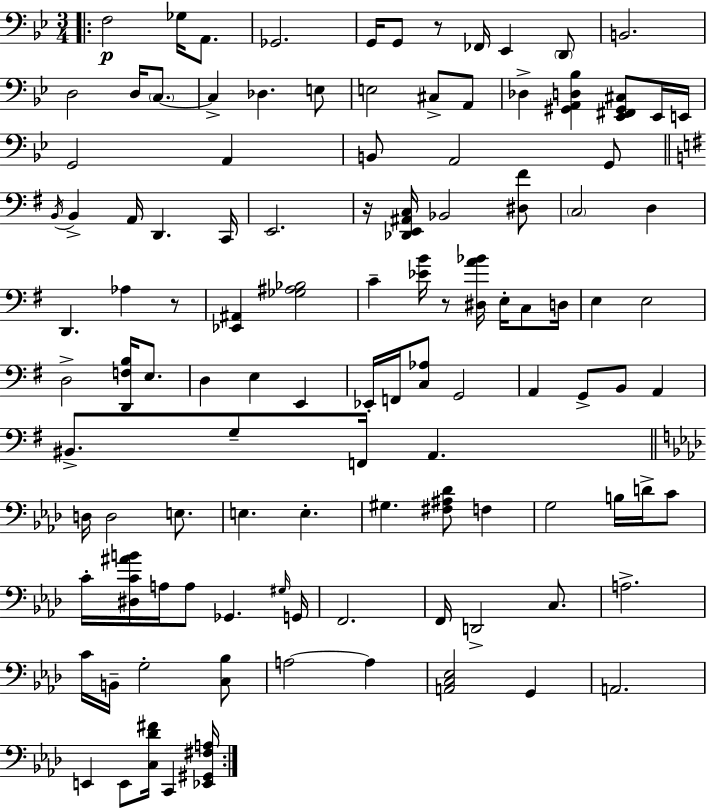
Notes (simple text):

F3/h Gb3/s A2/e. Gb2/h. G2/s G2/e R/e Fb2/s Eb2/q D2/e B2/h. D3/h D3/s C3/e. C3/q Db3/q. E3/e E3/h C#3/e A2/e Db3/q [G#2,A2,D3,Bb3]/q [Eb2,F#2,G#2,C#3]/e Eb2/s E2/s G2/h A2/q B2/e A2/h G2/e {B2/s} B2/q A2/s D2/q. C2/s E2/h. R/s [Db2,E2,A#2,C3]/s Bb2/h [D#3,F#4]/e C3/h D3/q D2/q. Ab3/q R/e [Eb2,A#2]/q [Gb3,A#3,Bb3]/h C4/q [Eb4,B4]/s R/e [D#3,A4,Bb4]/s E3/s C3/e D3/s E3/q E3/h D3/h [D2,F3,B3]/s E3/e. D3/q E3/q E2/q Eb2/s F2/s [C3,Ab3]/e G2/h A2/q G2/e B2/e A2/q B#2/e. G3/e F2/s A2/q. D3/s D3/h E3/e. E3/q. E3/q. G#3/q. [F#3,A#3,Db4]/e F3/q G3/h B3/s D4/s C4/e C4/s [D#3,C4,A#4,B4]/s A3/s A3/e Gb2/q. {G#3/s} G2/s F2/h. F2/s D2/h C3/e. A3/h. C4/s B2/s G3/h [C3,Bb3]/e A3/h A3/q [A2,C3,Eb3]/h G2/q A2/h. E2/q E2/e [C3,Db4,F#4]/s C2/q [Eb2,G#2,F#3,A3]/s